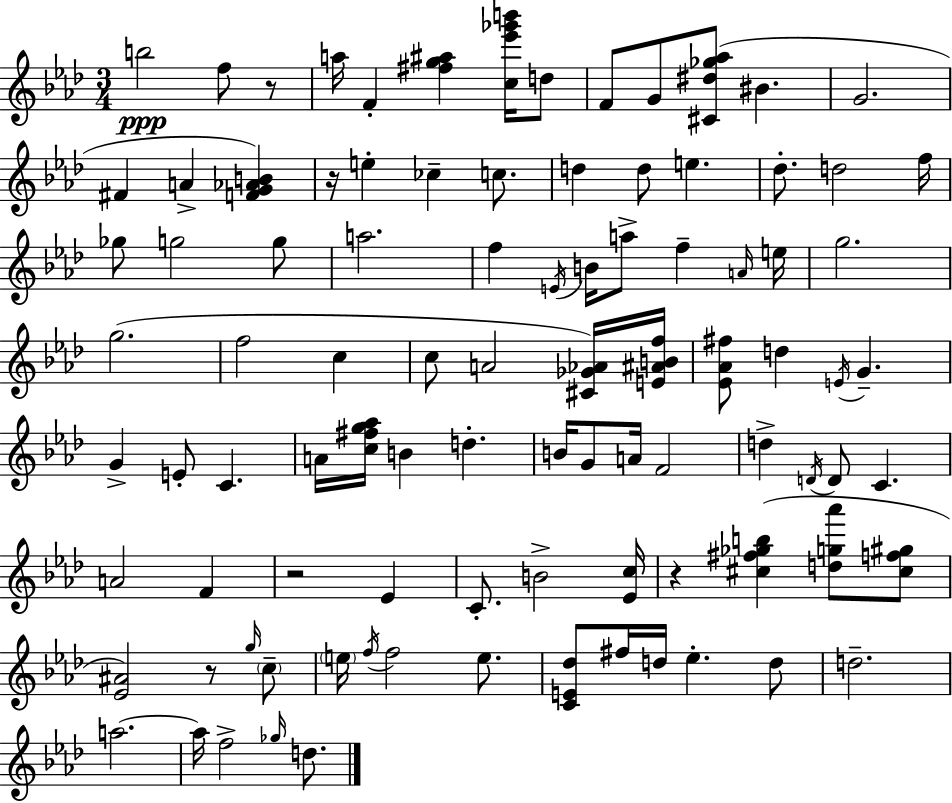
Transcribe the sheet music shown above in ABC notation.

X:1
T:
M:3/4
L:1/8
K:Fm
!ppp!=b4 f z | =a/2 .F2 [^fg^a]2 [ce'_g'=b']/2 =d | F G ([^C^d_ga] ^B3 | G6 |
^F2 !accent!=A2 [=FG_A=B]2) | z/2 .=e2 !tenuto!_c2 =c3/2 | =d2 =d =e3 | .d3/2 =d4 f/2 |
_g =g4 =g | =a6 | f2 {/=E/2} =B/2 !accent!=a !tenuto!f2 {=A/2} =e/2 | g6 |
(g6 | f4 c2 | c =A4 [^C_G_A]/2) [=E^A=Bf]/2 | [EA^f] =d2 {/=E/2} !tenuto!G3 |
!accent!G2 .=E C3 | =A/2 [c^fg_a]/2 =B2 .=d3 | =B/2 G =A/2 F4 | !accent!=d2 {/=D/2} =D C3 |
=A4 F2 | z4 E2 | .C3/2 !accent!=B4 [Ec]/2 | z2 ([^c^f_g=b]2 [=d=ga'] [^c=f^g] |
[E^A]4) z {g/2} !tenuto!c | =e/2 {/f/2} f4 =e3/2 | [C=Ed] ^f/2 =d/2 ._e3 =d | !tenuto!=d6 |
=a6- | =a/2 !accent!f4 {_g/2} =d3/2 |]